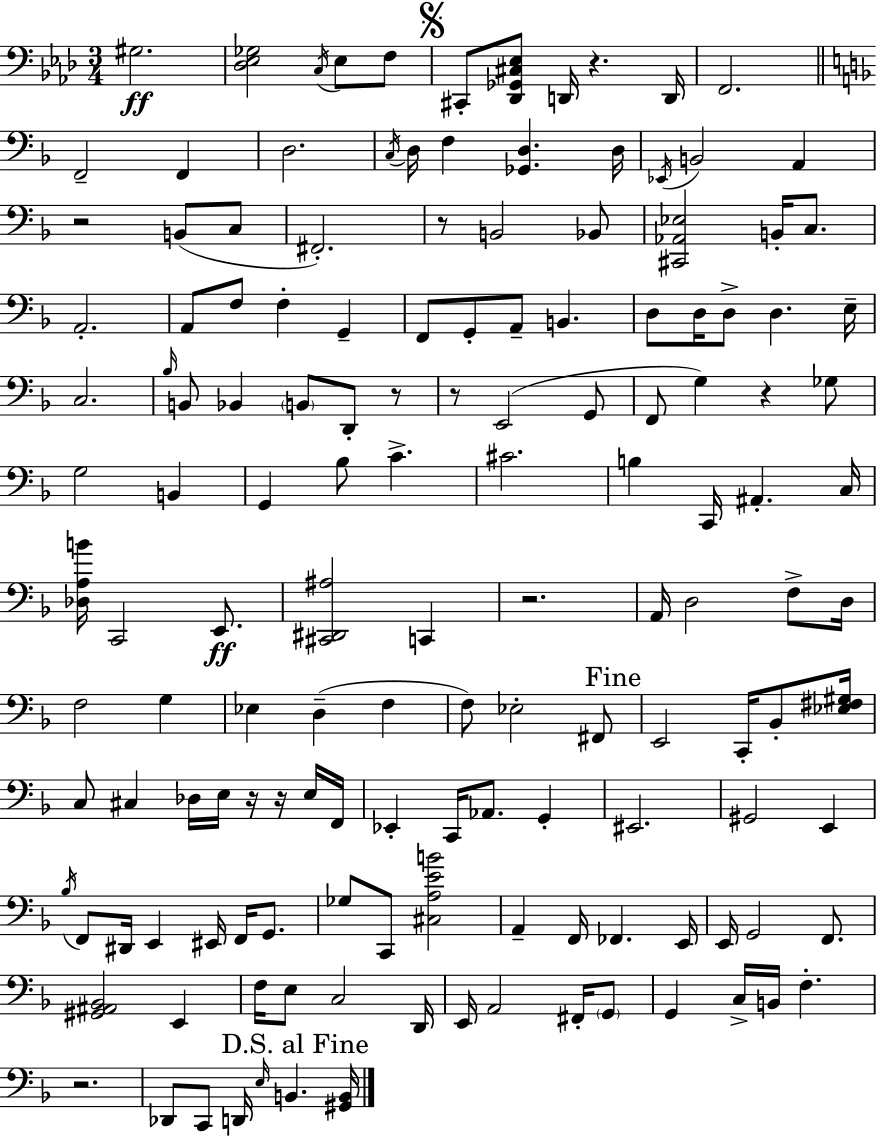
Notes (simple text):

G#3/h. [Db3,Eb3,Gb3]/h {C3/s} Eb3/e F3/e C#2/e [Db2,Gb2,C#3,Eb3]/e D2/s R/q. D2/s F2/h. F2/h F2/q D3/h. {C3/s} D3/s F3/q [Gb2,D3]/q. D3/s {Eb2/s} B2/h A2/q R/h B2/e C3/e F#2/h. R/e B2/h Bb2/e [C#2,Ab2,Eb3]/h B2/s C3/e. A2/h. A2/e F3/e F3/q G2/q F2/e G2/e A2/e B2/q. D3/e D3/s D3/e D3/q. E3/s C3/h. {Bb3/s} B2/e Bb2/q B2/e D2/e R/e R/e E2/h G2/e F2/e G3/q R/q Gb3/e G3/h B2/q G2/q Bb3/e C4/q. C#4/h. B3/q C2/s A#2/q. C3/s [Db3,A3,B4]/s C2/h E2/e. [C#2,D#2,A#3]/h C2/q R/h. A2/s D3/h F3/e D3/s F3/h G3/q Eb3/q D3/q F3/q F3/e Eb3/h F#2/e E2/h C2/s Bb2/e [Eb3,F#3,G#3]/s C3/e C#3/q Db3/s E3/s R/s R/s E3/s F2/s Eb2/q C2/s Ab2/e. G2/q E#2/h. G#2/h E2/q {Bb3/s} F2/e D#2/s E2/q E#2/s F2/s G2/e. Gb3/e C2/e [C#3,A3,E4,B4]/h A2/q F2/s Fb2/q. E2/s E2/s G2/h F2/e. [G#2,A#2,Bb2]/h E2/q F3/s E3/e C3/h D2/s E2/s A2/h F#2/s G2/e G2/q C3/s B2/s F3/q. R/h. Db2/e C2/e D2/s {E3/s} B2/q. [G#2,B2]/s